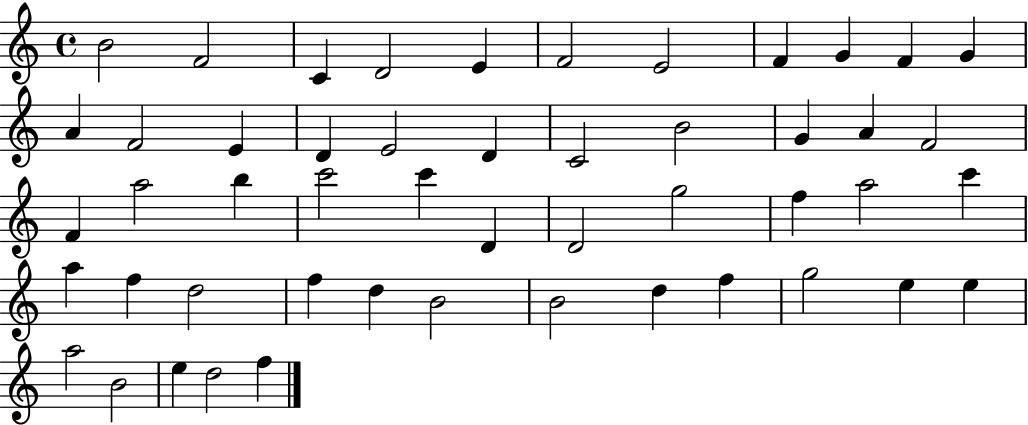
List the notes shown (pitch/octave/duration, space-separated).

B4/h F4/h C4/q D4/h E4/q F4/h E4/h F4/q G4/q F4/q G4/q A4/q F4/h E4/q D4/q E4/h D4/q C4/h B4/h G4/q A4/q F4/h F4/q A5/h B5/q C6/h C6/q D4/q D4/h G5/h F5/q A5/h C6/q A5/q F5/q D5/h F5/q D5/q B4/h B4/h D5/q F5/q G5/h E5/q E5/q A5/h B4/h E5/q D5/h F5/q